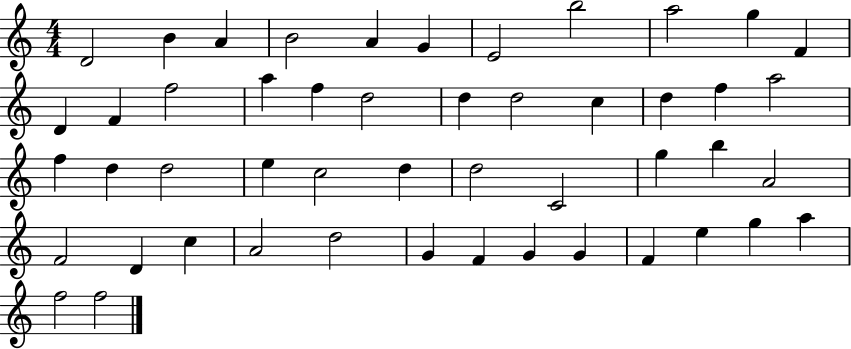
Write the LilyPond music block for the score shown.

{
  \clef treble
  \numericTimeSignature
  \time 4/4
  \key c \major
  d'2 b'4 a'4 | b'2 a'4 g'4 | e'2 b''2 | a''2 g''4 f'4 | \break d'4 f'4 f''2 | a''4 f''4 d''2 | d''4 d''2 c''4 | d''4 f''4 a''2 | \break f''4 d''4 d''2 | e''4 c''2 d''4 | d''2 c'2 | g''4 b''4 a'2 | \break f'2 d'4 c''4 | a'2 d''2 | g'4 f'4 g'4 g'4 | f'4 e''4 g''4 a''4 | \break f''2 f''2 | \bar "|."
}